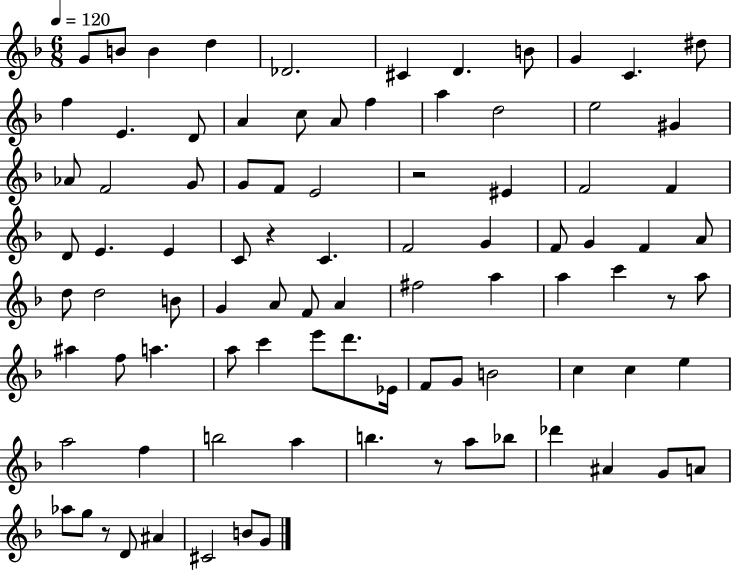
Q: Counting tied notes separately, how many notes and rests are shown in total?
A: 91